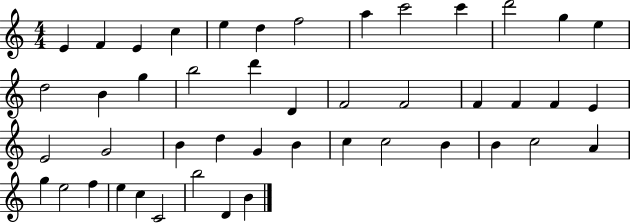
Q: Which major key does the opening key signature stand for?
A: C major